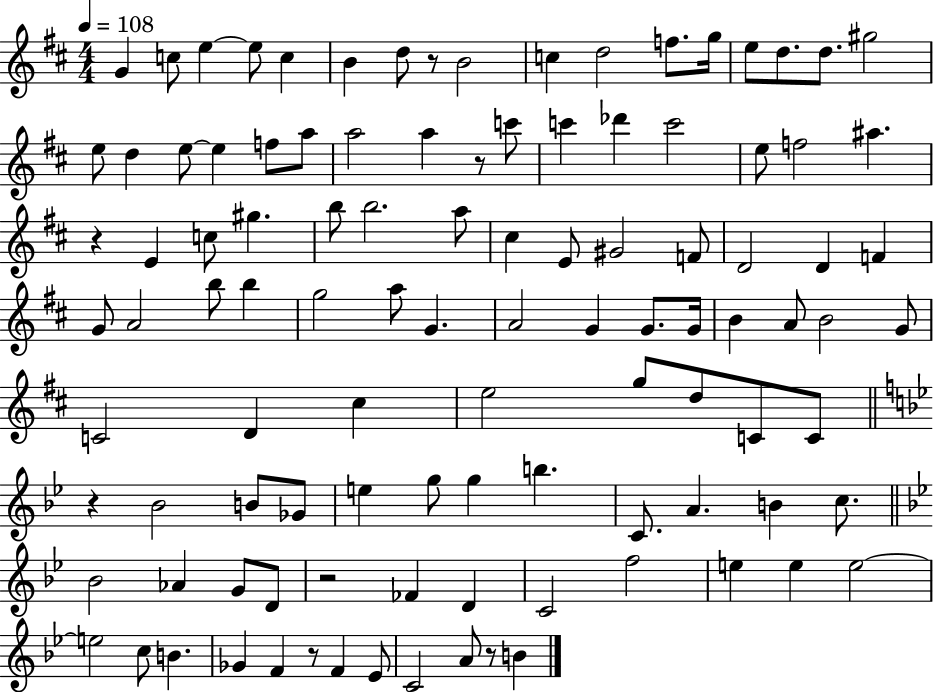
{
  \clef treble
  \numericTimeSignature
  \time 4/4
  \key d \major
  \tempo 4 = 108
  g'4 c''8 e''4~ e''8 c''4 | b'4 d''8 r8 b'2 | c''4 d''2 f''8. g''16 | e''8 d''8. d''8. gis''2 | \break e''8 d''4 e''8~ e''4 f''8 a''8 | a''2 a''4 r8 c'''8 | c'''4 des'''4 c'''2 | e''8 f''2 ais''4. | \break r4 e'4 c''8 gis''4. | b''8 b''2. a''8 | cis''4 e'8 gis'2 f'8 | d'2 d'4 f'4 | \break g'8 a'2 b''8 b''4 | g''2 a''8 g'4. | a'2 g'4 g'8. g'16 | b'4 a'8 b'2 g'8 | \break c'2 d'4 cis''4 | e''2 g''8 d''8 c'8 c'8 | \bar "||" \break \key bes \major r4 bes'2 b'8 ges'8 | e''4 g''8 g''4 b''4. | c'8. a'4. b'4 c''8. | \bar "||" \break \key bes \major bes'2 aes'4 g'8 d'8 | r2 fes'4 d'4 | c'2 f''2 | e''4 e''4 e''2~ | \break e''2 c''8 b'4. | ges'4 f'4 r8 f'4 ees'8 | c'2 a'8 r8 b'4 | \bar "|."
}